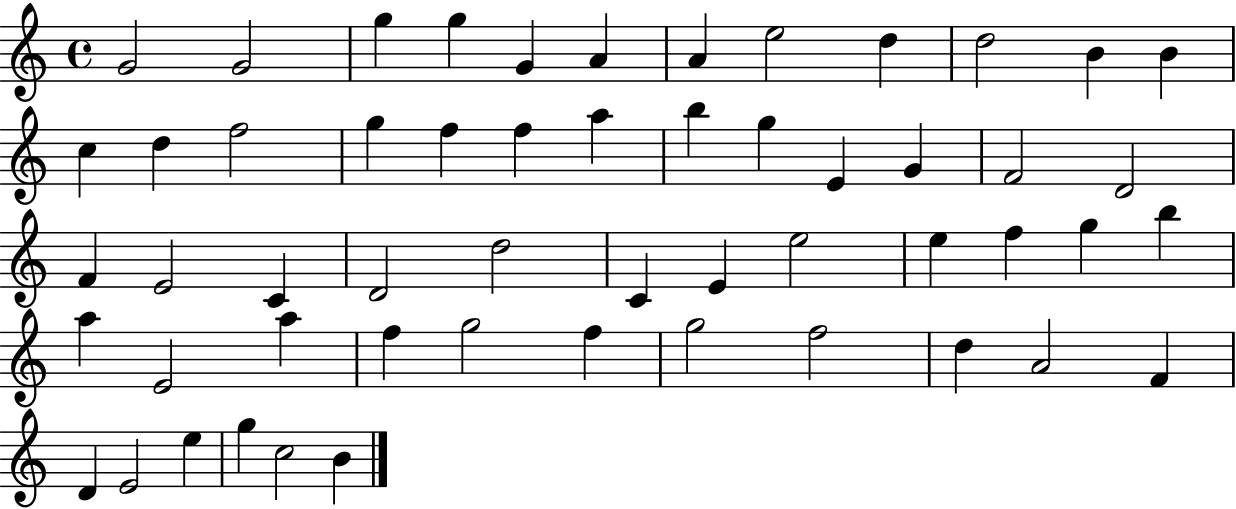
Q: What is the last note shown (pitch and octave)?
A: B4